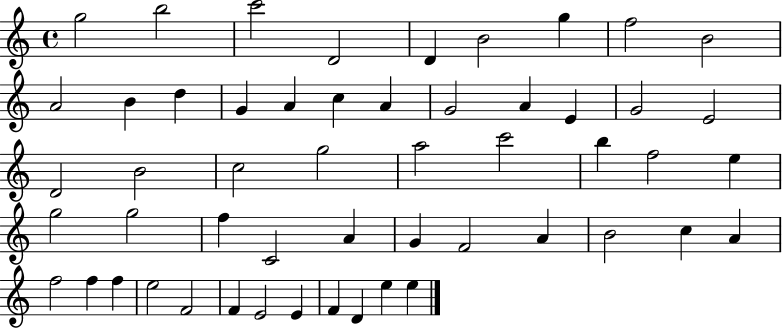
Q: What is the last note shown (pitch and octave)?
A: E5